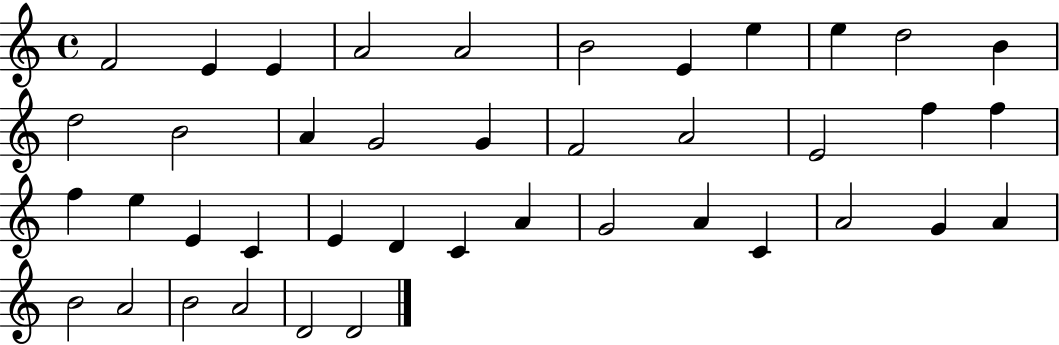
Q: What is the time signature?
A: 4/4